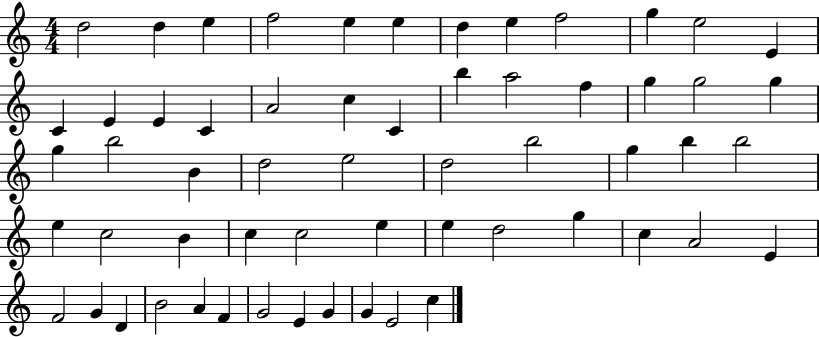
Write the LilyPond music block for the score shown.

{
  \clef treble
  \numericTimeSignature
  \time 4/4
  \key c \major
  d''2 d''4 e''4 | f''2 e''4 e''4 | d''4 e''4 f''2 | g''4 e''2 e'4 | \break c'4 e'4 e'4 c'4 | a'2 c''4 c'4 | b''4 a''2 f''4 | g''4 g''2 g''4 | \break g''4 b''2 b'4 | d''2 e''2 | d''2 b''2 | g''4 b''4 b''2 | \break e''4 c''2 b'4 | c''4 c''2 e''4 | e''4 d''2 g''4 | c''4 a'2 e'4 | \break f'2 g'4 d'4 | b'2 a'4 f'4 | g'2 e'4 g'4 | g'4 e'2 c''4 | \break \bar "|."
}